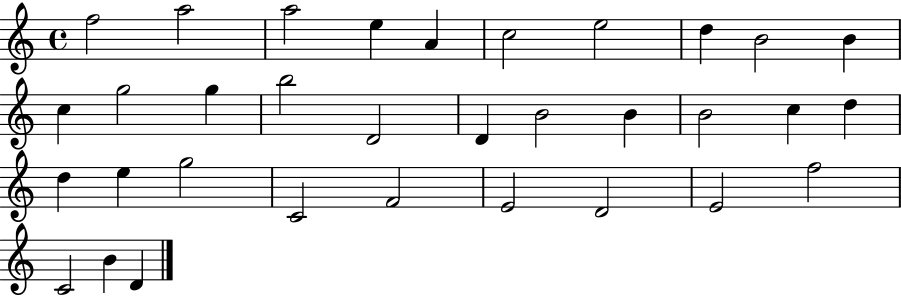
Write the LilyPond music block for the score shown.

{
  \clef treble
  \time 4/4
  \defaultTimeSignature
  \key c \major
  f''2 a''2 | a''2 e''4 a'4 | c''2 e''2 | d''4 b'2 b'4 | \break c''4 g''2 g''4 | b''2 d'2 | d'4 b'2 b'4 | b'2 c''4 d''4 | \break d''4 e''4 g''2 | c'2 f'2 | e'2 d'2 | e'2 f''2 | \break c'2 b'4 d'4 | \bar "|."
}